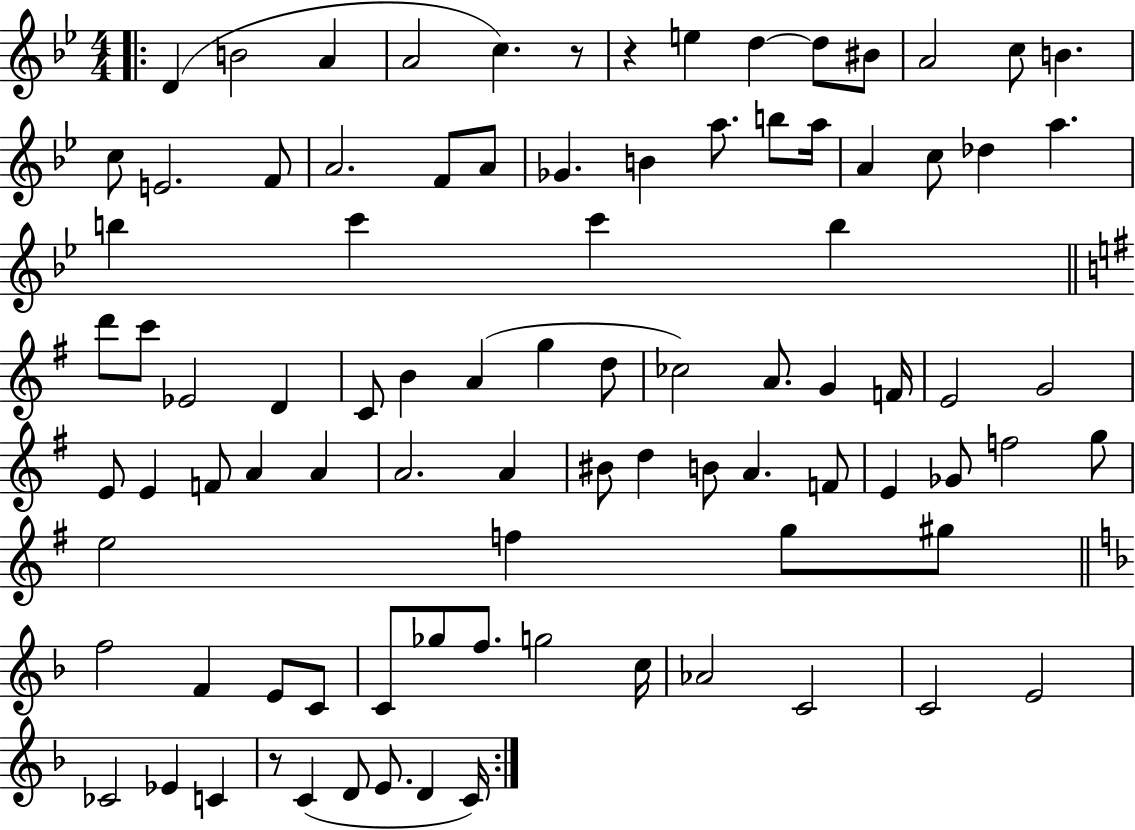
X:1
T:
M:4/4
L:1/8
K:Bb
|: (D2 =B4 A2 | A4 c3) z | z2 =e2 d2- d ^B | A4 c =B3 |
c =E6 F | A6 F A | _G3 =B2 a3/2 =b a/2 | A2 c _d2 a3 |
=b2 c'2 c'2 =b2 ||
K:Em
d' c' _E4 D2 | C B2 (A2 g2 d | _c4) A3/2 G2 =F/2 | E4 G4 |
E E2 =F A2 A2 | A6 A2 | ^B d2 =B A3 =F | E2 _G =f4 =g |
e4 =f2 g ^g ||
K:F
f4 F2 E C | C _g f3/2 =g4 c/2 | _A4 C4 | C4 E4 |
_C4 _E2 =C2 | z (C2 D E3/2 D2 C/2) :|